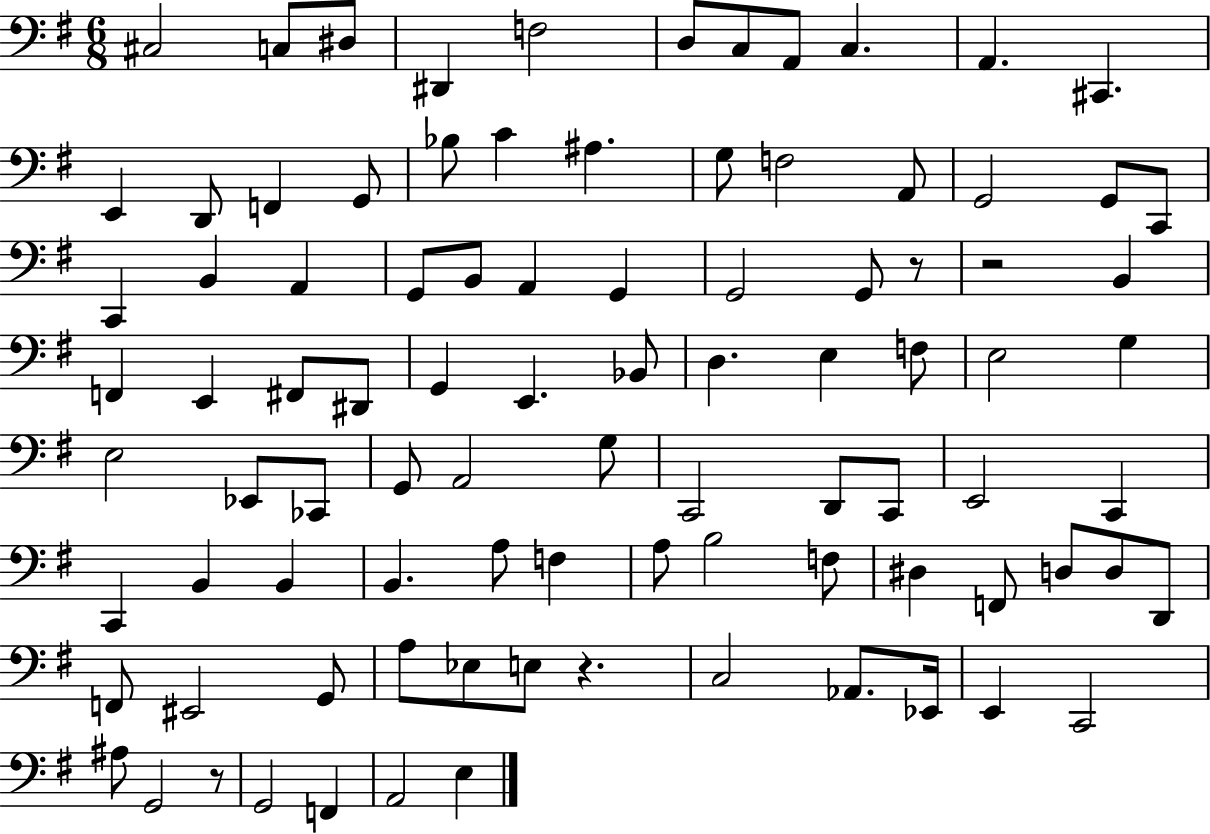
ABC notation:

X:1
T:
M:6/8
L:1/8
K:G clef=bass
^C,4 =C, ^D, | ^D,,2 =F,4 | D, C, A,, C,3 | A,,3 ^C,,3 |
E,,2 D,, =F,,2 G,, | _B, C2 ^A,3 | G, =F,4 A,, | G,,4 G,, C,, |
C,,2 B,,2 A,,2 | G,, B,, A,,2 G,,2 | G,,4 G,, z | z4 B,,2 |
=F,,2 E,,2 ^F,, ^D,, | G,,2 E,,3 _B,, | D,3 E,2 =F, | E,4 G,2 |
E,4 _E,, _C,, | G,, A,,4 G, | C,,4 D,, C,, | E,,4 C,,2 |
C,,2 B,,2 B,,2 | B,,3 A, =F,2 | A, B,4 =F, | ^D,2 =F,, =D, =D, =D,, |
=F,, ^E,,4 G,, | A, _E, =E, z3 | C,4 _A,,3/2 _E,,/2 | E,,2 C,,4 |
^A, G,,4 z | G,,4 =F,,2 | A,,4 E,2 |]